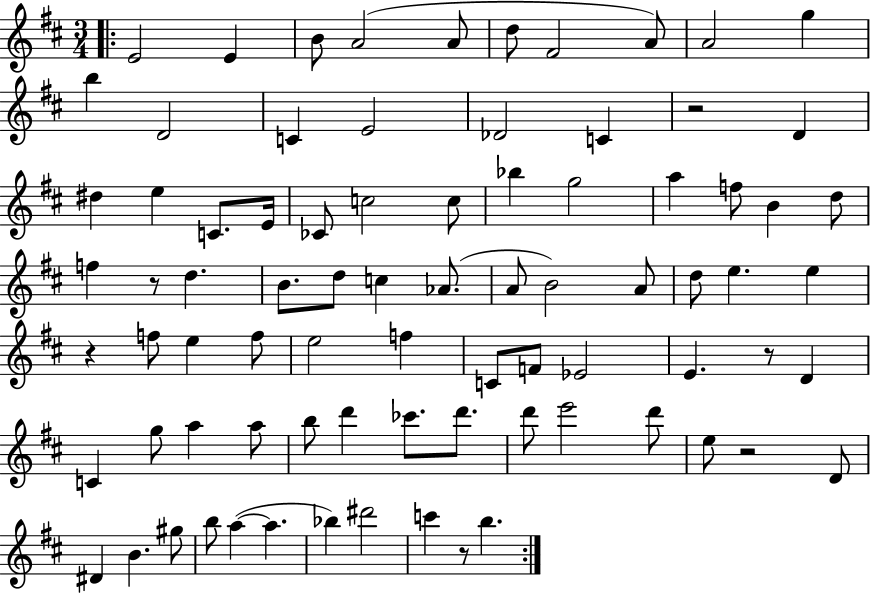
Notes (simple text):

E4/h E4/q B4/e A4/h A4/e D5/e F#4/h A4/e A4/h G5/q B5/q D4/h C4/q E4/h Db4/h C4/q R/h D4/q D#5/q E5/q C4/e. E4/s Cb4/e C5/h C5/e Bb5/q G5/h A5/q F5/e B4/q D5/e F5/q R/e D5/q. B4/e. D5/e C5/q Ab4/e. A4/e B4/h A4/e D5/e E5/q. E5/q R/q F5/e E5/q F5/e E5/h F5/q C4/e F4/e Eb4/h E4/q. R/e D4/q C4/q G5/e A5/q A5/e B5/e D6/q Cb6/e. D6/e. D6/e E6/h D6/e E5/e R/h D4/e D#4/q B4/q. G#5/e B5/e A5/q A5/q. Bb5/q D#6/h C6/q R/e B5/q.